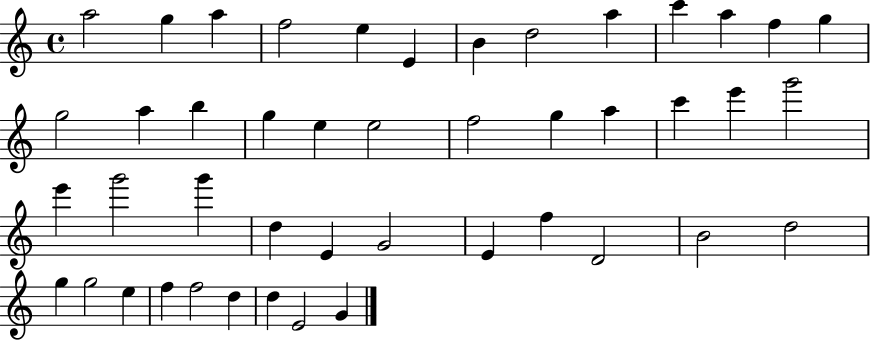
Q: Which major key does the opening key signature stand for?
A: C major